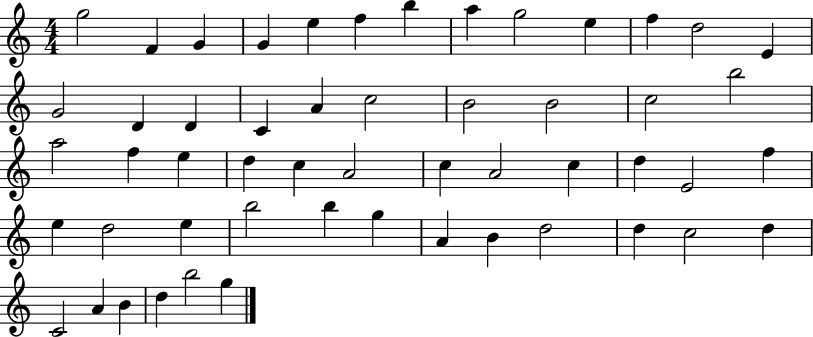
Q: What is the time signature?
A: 4/4